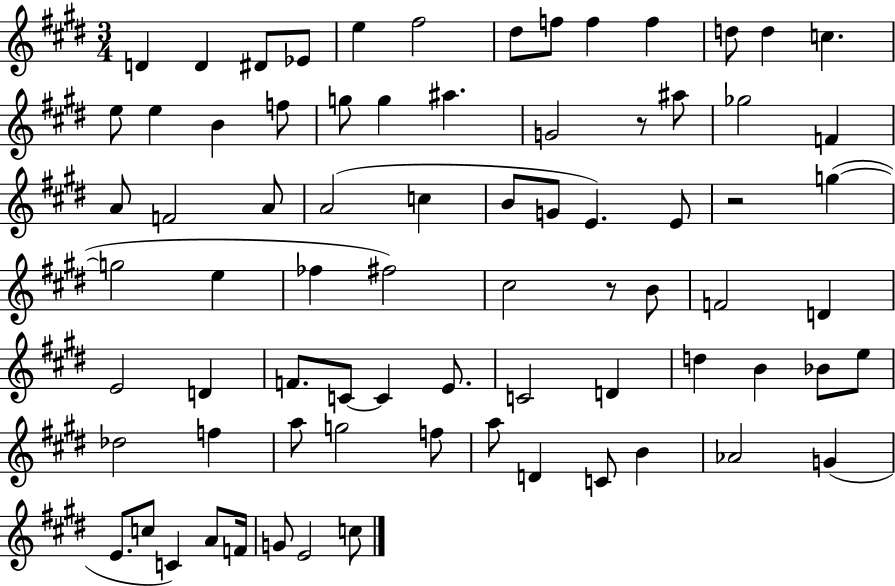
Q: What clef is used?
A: treble